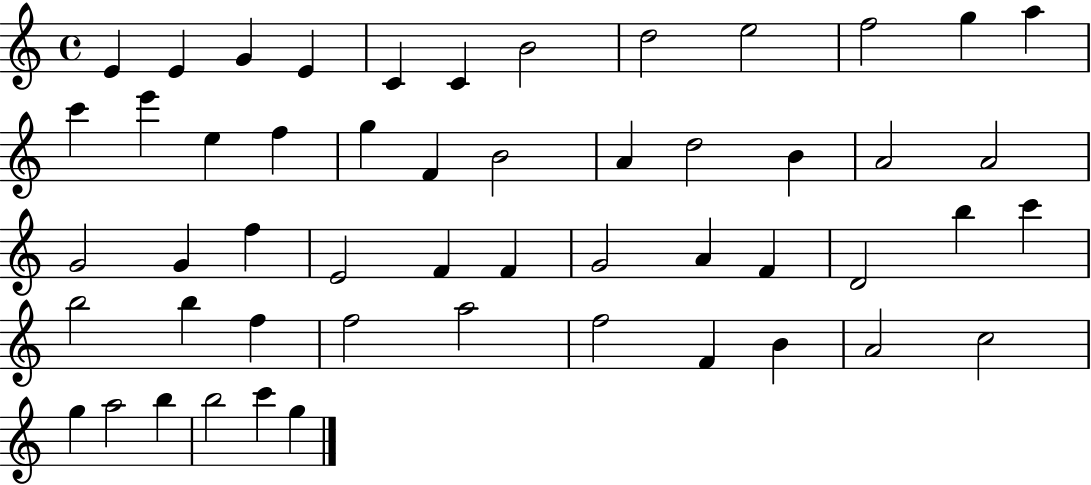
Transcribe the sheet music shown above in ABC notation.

X:1
T:
M:C
L:1/8
K:C
E2 E2 G2 E2 | C2 C2 B4 | d4 e4 | f4 g2 a2 |
c'2 e'2 e2 f2 | g2 F2 B4 | A2 d4 B2 | A4 A4 |
G4 G2 f2 | E4 F2 F2 | G4 A2 F2 | D4 b2 c'2 |
b4 b2 f2 | f4 a4 | f4 F2 B2 | A4 c4 |
g2 a4 b2 | b4 c'2 g2 |]